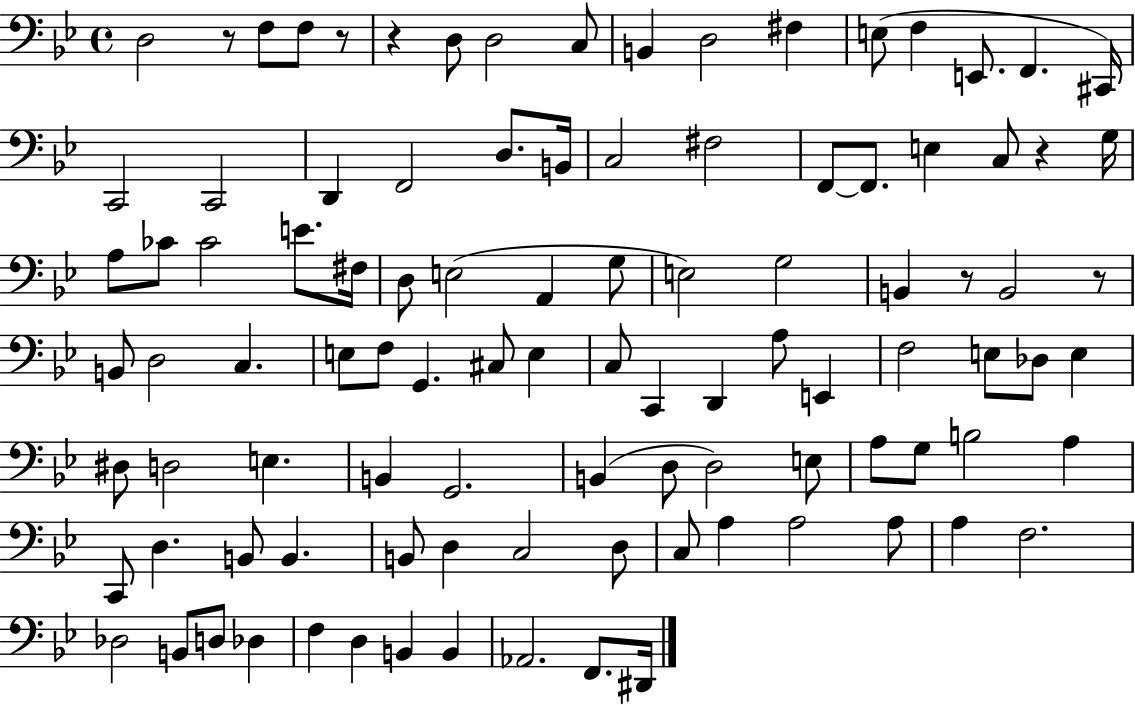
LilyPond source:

{
  \clef bass
  \time 4/4
  \defaultTimeSignature
  \key bes \major
  d2 r8 f8 f8 r8 | r4 d8 d2 c8 | b,4 d2 fis4 | e8( f4 e,8. f,4. cis,16) | \break c,2 c,2 | d,4 f,2 d8. b,16 | c2 fis2 | f,8~ f,8. e4 c8 r4 g16 | \break a8 ces'8 ces'2 e'8. fis16 | d8 e2( a,4 g8 | e2) g2 | b,4 r8 b,2 r8 | \break b,8 d2 c4. | e8 f8 g,4. cis8 e4 | c8 c,4 d,4 a8 e,4 | f2 e8 des8 e4 | \break dis8 d2 e4. | b,4 g,2. | b,4( d8 d2) e8 | a8 g8 b2 a4 | \break c,8 d4. b,8 b,4. | b,8 d4 c2 d8 | c8 a4 a2 a8 | a4 f2. | \break des2 b,8 d8 des4 | f4 d4 b,4 b,4 | aes,2. f,8. dis,16 | \bar "|."
}